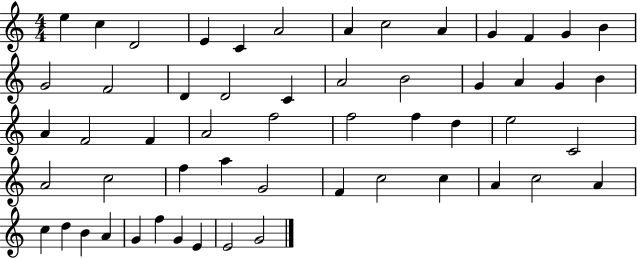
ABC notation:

X:1
T:
M:4/4
L:1/8
K:C
e2 c2 D4 | E2 C2 A4 | A2 c4 A2 | G2 F2 G2 B2 |
G4 F4 | D2 D4 C2 | A4 B4 | G2 A2 G2 B2 |
A2 F4 F2 | A4 f4 | f4 f2 d2 | e4 C4 |
A4 c4 | f2 a2 G4 | F2 c4 c2 | A2 c4 A2 |
c2 d2 B2 A2 | G2 f2 G2 E2 | E4 G4 |]